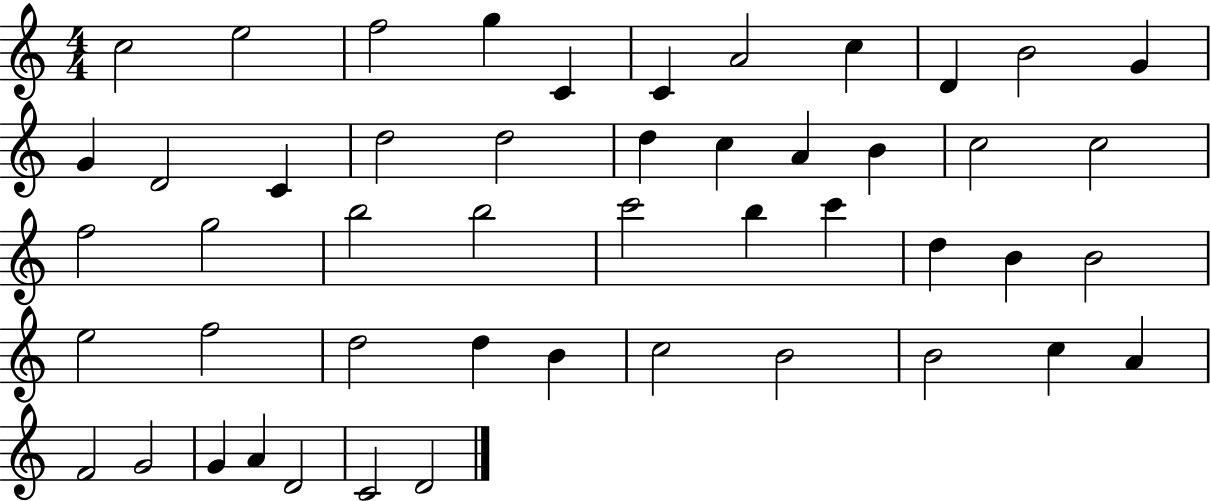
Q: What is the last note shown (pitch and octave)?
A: D4